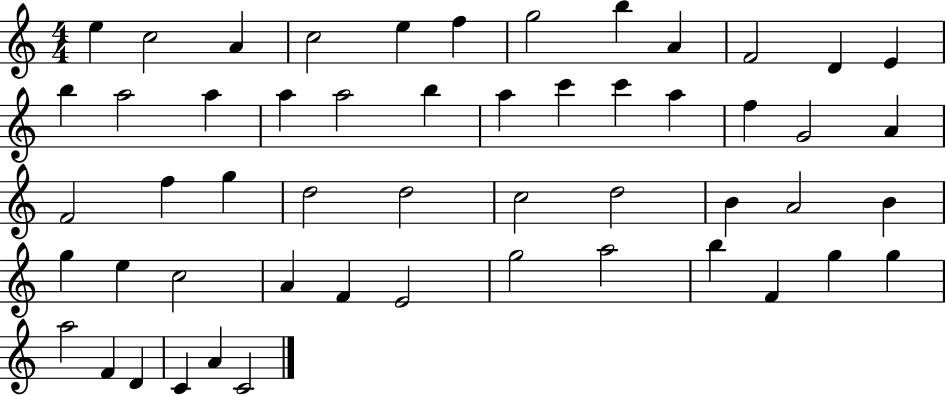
X:1
T:
M:4/4
L:1/8
K:C
e2 c4 A2 | c4 e2 f2 | g4 b2 A2 | F4 D2 E2 |
b2 a4 a2 | a2 a4 b2 | a2 c'2 c'2 a2 | f2 G4 A2 |
F4 f2 g2 | d4 d4 | c4 d4 | B2 A4 B2 |
g2 e2 c4 | A2 F2 E4 | g4 a4 | b2 F2 g2 g2 |
a4 F2 D2 | C2 A2 C4 |]